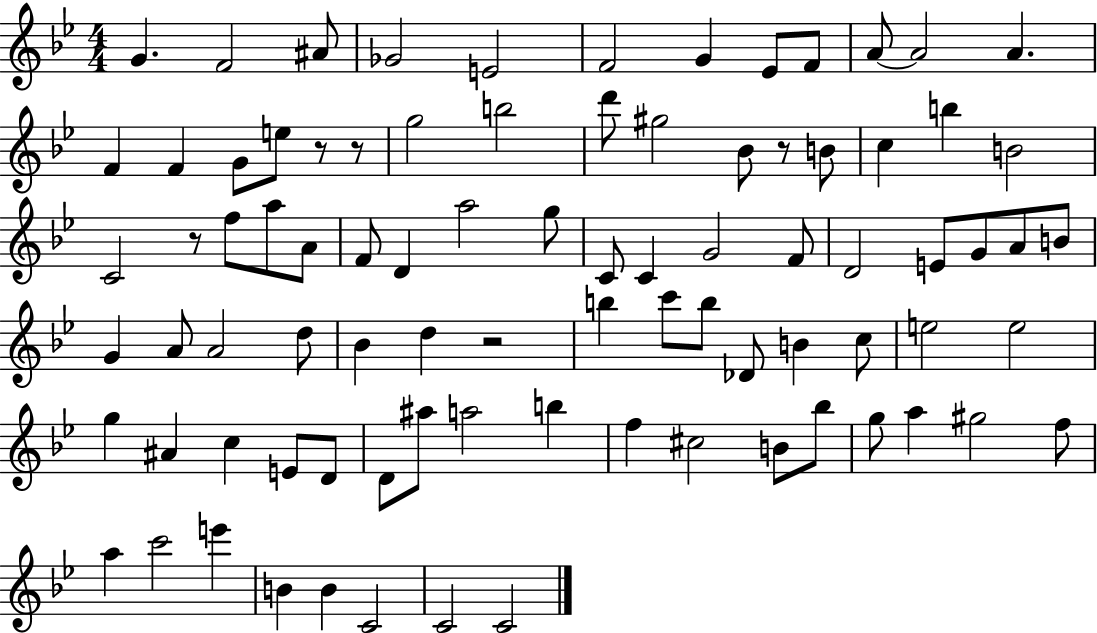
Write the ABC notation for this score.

X:1
T:
M:4/4
L:1/8
K:Bb
G3 F4 ^A | _G4 =E4 | F4 G2 E F | A- A4 A3 |
F2 F2 G =e z z | g4 =b4 | d' ^g4 B z =B | c2 =b2 =B4 |
C4 z f a A | F D2 a4 g | C C2 G4 F | D4 =E G A =B |
G2 A A4 d | B2 d2 z4 | =b2 c' =b _D =B2 c | =e4 =e4 |
g2 ^A2 c2 =E D | D ^a =a4 =b2 | f2 ^c4 =B _b | g a2 ^g4 f |
a2 c'4 =e'2 | =B2 =B2 C4 | C4 C4 |]